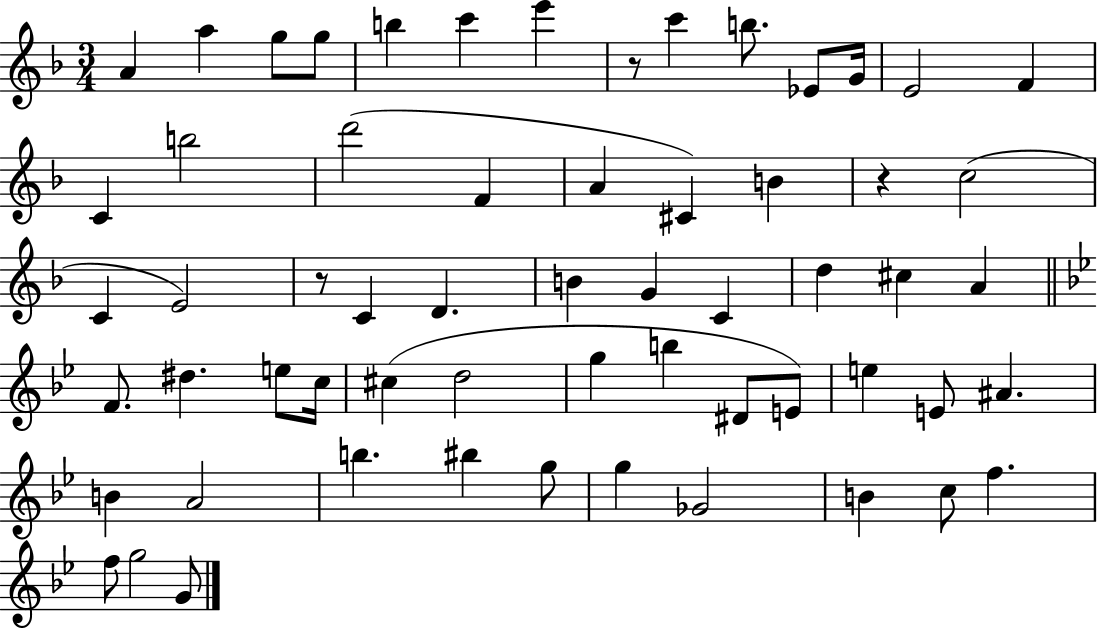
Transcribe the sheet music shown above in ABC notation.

X:1
T:
M:3/4
L:1/8
K:F
A2 a2 g g | =b2 c'2 e'2 | z c'2 =b3/2 _E G/2 | E4 F2 |
C2 =b4 | (d'4 F2 | A2 ^C2) =B2 | z2 (c4 |
C2 E4) | z C2 D3 | =B2 G2 C2 | d2 ^c2 A2 ||
K:Bb
F3/2 ^d3 =e c/2 | (^c2 d4 | g2 =b2 ^D =E) | =e2 =E ^A3 |
=B2 A4 | =b3 ^b2 g | g2 _G4 | =B2 c f3 |
f g4 G |]